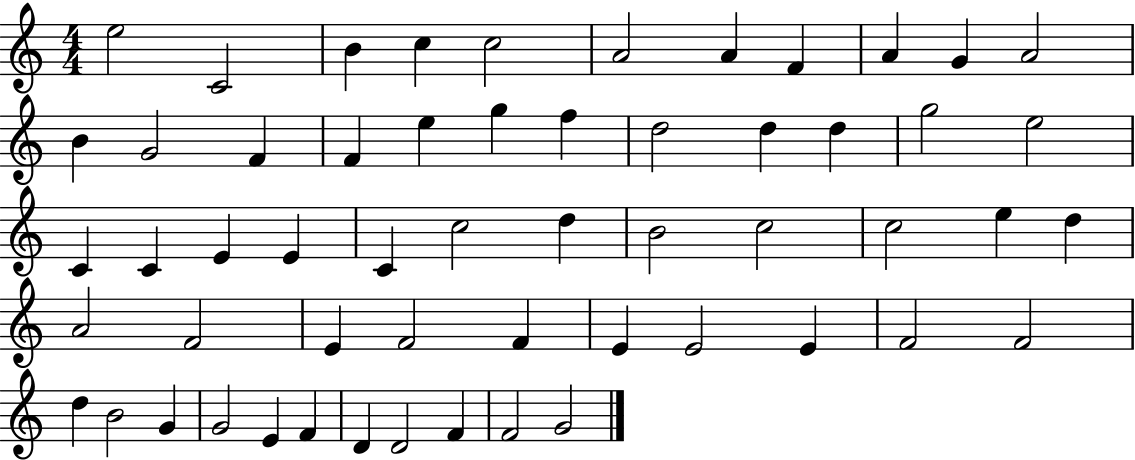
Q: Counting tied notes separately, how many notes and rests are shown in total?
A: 56